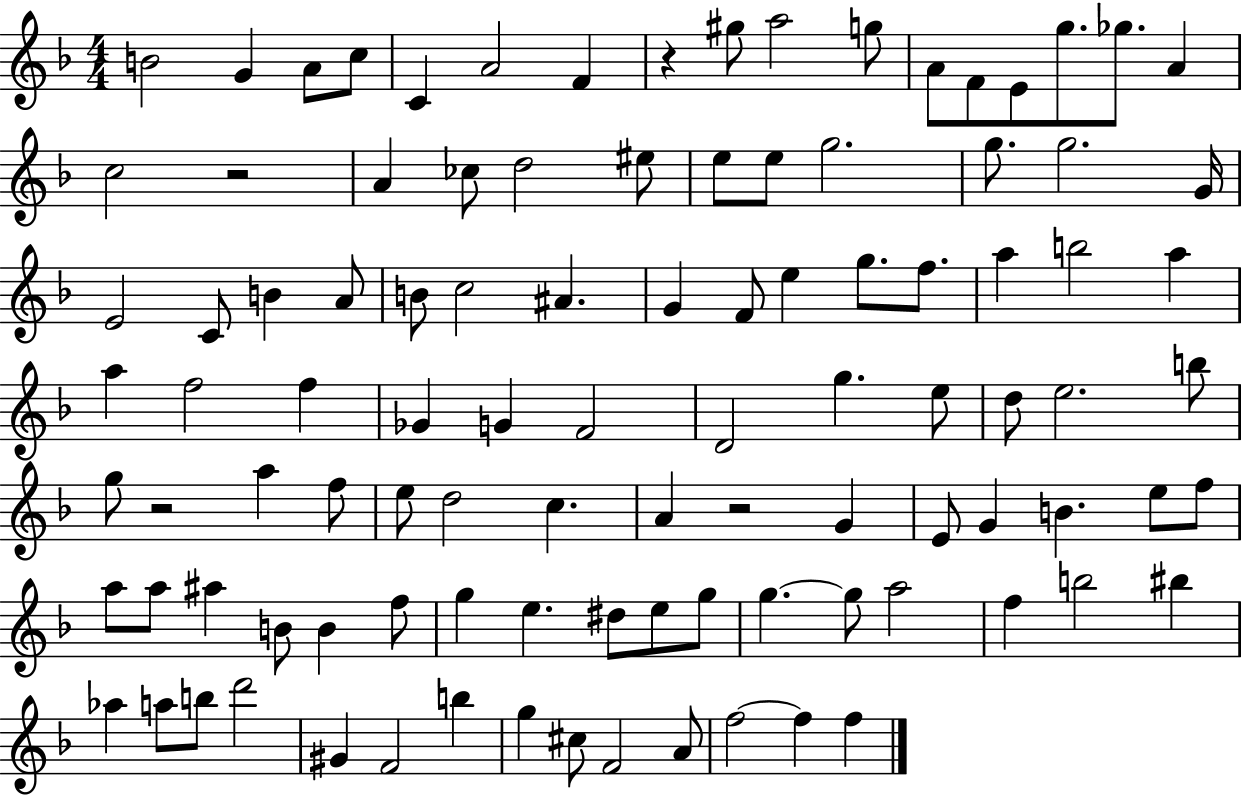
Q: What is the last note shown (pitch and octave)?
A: F5